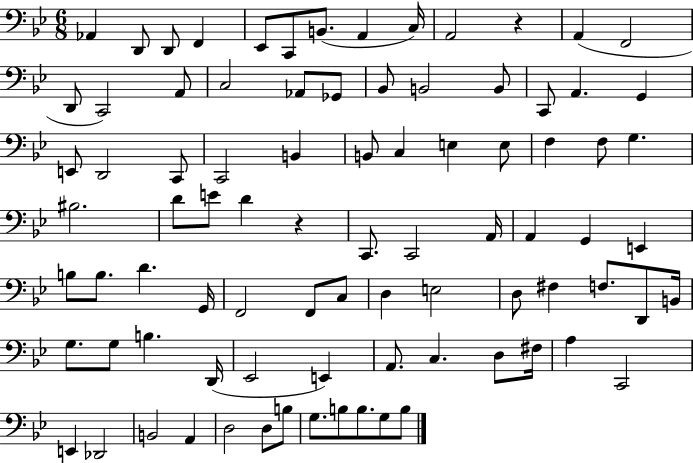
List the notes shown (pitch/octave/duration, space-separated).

Ab2/q D2/e D2/e F2/q Eb2/e C2/e B2/e. A2/q C3/s A2/h R/q A2/q F2/h D2/e C2/h A2/e C3/h Ab2/e Gb2/e Bb2/e B2/h B2/e C2/e A2/q. G2/q E2/e D2/h C2/e C2/h B2/q B2/e C3/q E3/q E3/e F3/q F3/e G3/q. B#3/h. D4/e E4/e D4/q R/q C2/e. C2/h A2/s A2/q G2/q E2/q B3/e B3/e. D4/q. G2/s F2/h F2/e C3/e D3/q E3/h D3/e F#3/q F3/e. D2/e B2/s G3/e. G3/e B3/q. D2/s Eb2/h E2/q A2/e. C3/q. D3/e F#3/s A3/q C2/h E2/q Db2/h B2/h A2/q D3/h D3/e B3/e G3/e. B3/e B3/e. G3/e B3/e